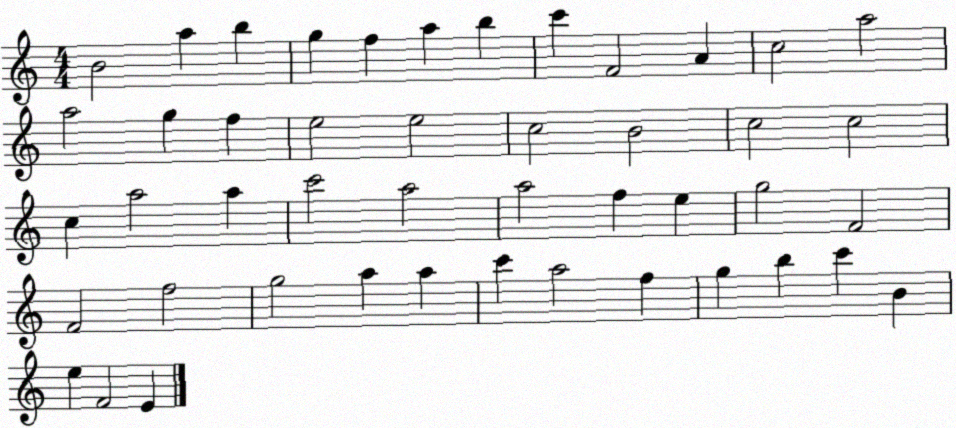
X:1
T:
M:4/4
L:1/8
K:C
B4 a2 b2 | g2 f2 a2 b2 | c'2 F4 A2 | c4 a4 |
a4 g2 f2 | e4 e4 | c4 B4 | c4 c4 |
c2 a4 a2 | c'4 a4 | a4 f2 e2 | g4 F4 |
F4 f4 | g4 a2 a2 | c'2 a4 f2 | g2 b2 c'2 B2 |
e2 F4 E2 |]